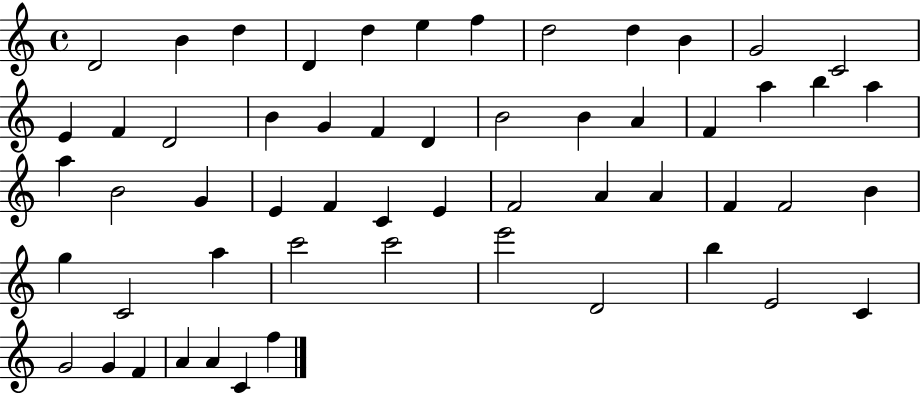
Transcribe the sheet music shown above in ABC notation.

X:1
T:
M:C
L:1/8
K:C
D4 B2 d2 | D2 d2 e2 f2 | d4 d2 B2 | G4 C4 |
E2 F2 D4 | B2 G2 F2 D2 | B4 B2 A2 | F2 a2 b2 a2 |
a2 B4 G2 | E2 F2 C2 E2 | F4 A2 A2 | F2 F4 B2 |
g2 C4 a2 | c'4 c'4 | e'4 D4 | b2 E4 C2 |
G4 G2 F2 | A2 A2 C2 f2 |]